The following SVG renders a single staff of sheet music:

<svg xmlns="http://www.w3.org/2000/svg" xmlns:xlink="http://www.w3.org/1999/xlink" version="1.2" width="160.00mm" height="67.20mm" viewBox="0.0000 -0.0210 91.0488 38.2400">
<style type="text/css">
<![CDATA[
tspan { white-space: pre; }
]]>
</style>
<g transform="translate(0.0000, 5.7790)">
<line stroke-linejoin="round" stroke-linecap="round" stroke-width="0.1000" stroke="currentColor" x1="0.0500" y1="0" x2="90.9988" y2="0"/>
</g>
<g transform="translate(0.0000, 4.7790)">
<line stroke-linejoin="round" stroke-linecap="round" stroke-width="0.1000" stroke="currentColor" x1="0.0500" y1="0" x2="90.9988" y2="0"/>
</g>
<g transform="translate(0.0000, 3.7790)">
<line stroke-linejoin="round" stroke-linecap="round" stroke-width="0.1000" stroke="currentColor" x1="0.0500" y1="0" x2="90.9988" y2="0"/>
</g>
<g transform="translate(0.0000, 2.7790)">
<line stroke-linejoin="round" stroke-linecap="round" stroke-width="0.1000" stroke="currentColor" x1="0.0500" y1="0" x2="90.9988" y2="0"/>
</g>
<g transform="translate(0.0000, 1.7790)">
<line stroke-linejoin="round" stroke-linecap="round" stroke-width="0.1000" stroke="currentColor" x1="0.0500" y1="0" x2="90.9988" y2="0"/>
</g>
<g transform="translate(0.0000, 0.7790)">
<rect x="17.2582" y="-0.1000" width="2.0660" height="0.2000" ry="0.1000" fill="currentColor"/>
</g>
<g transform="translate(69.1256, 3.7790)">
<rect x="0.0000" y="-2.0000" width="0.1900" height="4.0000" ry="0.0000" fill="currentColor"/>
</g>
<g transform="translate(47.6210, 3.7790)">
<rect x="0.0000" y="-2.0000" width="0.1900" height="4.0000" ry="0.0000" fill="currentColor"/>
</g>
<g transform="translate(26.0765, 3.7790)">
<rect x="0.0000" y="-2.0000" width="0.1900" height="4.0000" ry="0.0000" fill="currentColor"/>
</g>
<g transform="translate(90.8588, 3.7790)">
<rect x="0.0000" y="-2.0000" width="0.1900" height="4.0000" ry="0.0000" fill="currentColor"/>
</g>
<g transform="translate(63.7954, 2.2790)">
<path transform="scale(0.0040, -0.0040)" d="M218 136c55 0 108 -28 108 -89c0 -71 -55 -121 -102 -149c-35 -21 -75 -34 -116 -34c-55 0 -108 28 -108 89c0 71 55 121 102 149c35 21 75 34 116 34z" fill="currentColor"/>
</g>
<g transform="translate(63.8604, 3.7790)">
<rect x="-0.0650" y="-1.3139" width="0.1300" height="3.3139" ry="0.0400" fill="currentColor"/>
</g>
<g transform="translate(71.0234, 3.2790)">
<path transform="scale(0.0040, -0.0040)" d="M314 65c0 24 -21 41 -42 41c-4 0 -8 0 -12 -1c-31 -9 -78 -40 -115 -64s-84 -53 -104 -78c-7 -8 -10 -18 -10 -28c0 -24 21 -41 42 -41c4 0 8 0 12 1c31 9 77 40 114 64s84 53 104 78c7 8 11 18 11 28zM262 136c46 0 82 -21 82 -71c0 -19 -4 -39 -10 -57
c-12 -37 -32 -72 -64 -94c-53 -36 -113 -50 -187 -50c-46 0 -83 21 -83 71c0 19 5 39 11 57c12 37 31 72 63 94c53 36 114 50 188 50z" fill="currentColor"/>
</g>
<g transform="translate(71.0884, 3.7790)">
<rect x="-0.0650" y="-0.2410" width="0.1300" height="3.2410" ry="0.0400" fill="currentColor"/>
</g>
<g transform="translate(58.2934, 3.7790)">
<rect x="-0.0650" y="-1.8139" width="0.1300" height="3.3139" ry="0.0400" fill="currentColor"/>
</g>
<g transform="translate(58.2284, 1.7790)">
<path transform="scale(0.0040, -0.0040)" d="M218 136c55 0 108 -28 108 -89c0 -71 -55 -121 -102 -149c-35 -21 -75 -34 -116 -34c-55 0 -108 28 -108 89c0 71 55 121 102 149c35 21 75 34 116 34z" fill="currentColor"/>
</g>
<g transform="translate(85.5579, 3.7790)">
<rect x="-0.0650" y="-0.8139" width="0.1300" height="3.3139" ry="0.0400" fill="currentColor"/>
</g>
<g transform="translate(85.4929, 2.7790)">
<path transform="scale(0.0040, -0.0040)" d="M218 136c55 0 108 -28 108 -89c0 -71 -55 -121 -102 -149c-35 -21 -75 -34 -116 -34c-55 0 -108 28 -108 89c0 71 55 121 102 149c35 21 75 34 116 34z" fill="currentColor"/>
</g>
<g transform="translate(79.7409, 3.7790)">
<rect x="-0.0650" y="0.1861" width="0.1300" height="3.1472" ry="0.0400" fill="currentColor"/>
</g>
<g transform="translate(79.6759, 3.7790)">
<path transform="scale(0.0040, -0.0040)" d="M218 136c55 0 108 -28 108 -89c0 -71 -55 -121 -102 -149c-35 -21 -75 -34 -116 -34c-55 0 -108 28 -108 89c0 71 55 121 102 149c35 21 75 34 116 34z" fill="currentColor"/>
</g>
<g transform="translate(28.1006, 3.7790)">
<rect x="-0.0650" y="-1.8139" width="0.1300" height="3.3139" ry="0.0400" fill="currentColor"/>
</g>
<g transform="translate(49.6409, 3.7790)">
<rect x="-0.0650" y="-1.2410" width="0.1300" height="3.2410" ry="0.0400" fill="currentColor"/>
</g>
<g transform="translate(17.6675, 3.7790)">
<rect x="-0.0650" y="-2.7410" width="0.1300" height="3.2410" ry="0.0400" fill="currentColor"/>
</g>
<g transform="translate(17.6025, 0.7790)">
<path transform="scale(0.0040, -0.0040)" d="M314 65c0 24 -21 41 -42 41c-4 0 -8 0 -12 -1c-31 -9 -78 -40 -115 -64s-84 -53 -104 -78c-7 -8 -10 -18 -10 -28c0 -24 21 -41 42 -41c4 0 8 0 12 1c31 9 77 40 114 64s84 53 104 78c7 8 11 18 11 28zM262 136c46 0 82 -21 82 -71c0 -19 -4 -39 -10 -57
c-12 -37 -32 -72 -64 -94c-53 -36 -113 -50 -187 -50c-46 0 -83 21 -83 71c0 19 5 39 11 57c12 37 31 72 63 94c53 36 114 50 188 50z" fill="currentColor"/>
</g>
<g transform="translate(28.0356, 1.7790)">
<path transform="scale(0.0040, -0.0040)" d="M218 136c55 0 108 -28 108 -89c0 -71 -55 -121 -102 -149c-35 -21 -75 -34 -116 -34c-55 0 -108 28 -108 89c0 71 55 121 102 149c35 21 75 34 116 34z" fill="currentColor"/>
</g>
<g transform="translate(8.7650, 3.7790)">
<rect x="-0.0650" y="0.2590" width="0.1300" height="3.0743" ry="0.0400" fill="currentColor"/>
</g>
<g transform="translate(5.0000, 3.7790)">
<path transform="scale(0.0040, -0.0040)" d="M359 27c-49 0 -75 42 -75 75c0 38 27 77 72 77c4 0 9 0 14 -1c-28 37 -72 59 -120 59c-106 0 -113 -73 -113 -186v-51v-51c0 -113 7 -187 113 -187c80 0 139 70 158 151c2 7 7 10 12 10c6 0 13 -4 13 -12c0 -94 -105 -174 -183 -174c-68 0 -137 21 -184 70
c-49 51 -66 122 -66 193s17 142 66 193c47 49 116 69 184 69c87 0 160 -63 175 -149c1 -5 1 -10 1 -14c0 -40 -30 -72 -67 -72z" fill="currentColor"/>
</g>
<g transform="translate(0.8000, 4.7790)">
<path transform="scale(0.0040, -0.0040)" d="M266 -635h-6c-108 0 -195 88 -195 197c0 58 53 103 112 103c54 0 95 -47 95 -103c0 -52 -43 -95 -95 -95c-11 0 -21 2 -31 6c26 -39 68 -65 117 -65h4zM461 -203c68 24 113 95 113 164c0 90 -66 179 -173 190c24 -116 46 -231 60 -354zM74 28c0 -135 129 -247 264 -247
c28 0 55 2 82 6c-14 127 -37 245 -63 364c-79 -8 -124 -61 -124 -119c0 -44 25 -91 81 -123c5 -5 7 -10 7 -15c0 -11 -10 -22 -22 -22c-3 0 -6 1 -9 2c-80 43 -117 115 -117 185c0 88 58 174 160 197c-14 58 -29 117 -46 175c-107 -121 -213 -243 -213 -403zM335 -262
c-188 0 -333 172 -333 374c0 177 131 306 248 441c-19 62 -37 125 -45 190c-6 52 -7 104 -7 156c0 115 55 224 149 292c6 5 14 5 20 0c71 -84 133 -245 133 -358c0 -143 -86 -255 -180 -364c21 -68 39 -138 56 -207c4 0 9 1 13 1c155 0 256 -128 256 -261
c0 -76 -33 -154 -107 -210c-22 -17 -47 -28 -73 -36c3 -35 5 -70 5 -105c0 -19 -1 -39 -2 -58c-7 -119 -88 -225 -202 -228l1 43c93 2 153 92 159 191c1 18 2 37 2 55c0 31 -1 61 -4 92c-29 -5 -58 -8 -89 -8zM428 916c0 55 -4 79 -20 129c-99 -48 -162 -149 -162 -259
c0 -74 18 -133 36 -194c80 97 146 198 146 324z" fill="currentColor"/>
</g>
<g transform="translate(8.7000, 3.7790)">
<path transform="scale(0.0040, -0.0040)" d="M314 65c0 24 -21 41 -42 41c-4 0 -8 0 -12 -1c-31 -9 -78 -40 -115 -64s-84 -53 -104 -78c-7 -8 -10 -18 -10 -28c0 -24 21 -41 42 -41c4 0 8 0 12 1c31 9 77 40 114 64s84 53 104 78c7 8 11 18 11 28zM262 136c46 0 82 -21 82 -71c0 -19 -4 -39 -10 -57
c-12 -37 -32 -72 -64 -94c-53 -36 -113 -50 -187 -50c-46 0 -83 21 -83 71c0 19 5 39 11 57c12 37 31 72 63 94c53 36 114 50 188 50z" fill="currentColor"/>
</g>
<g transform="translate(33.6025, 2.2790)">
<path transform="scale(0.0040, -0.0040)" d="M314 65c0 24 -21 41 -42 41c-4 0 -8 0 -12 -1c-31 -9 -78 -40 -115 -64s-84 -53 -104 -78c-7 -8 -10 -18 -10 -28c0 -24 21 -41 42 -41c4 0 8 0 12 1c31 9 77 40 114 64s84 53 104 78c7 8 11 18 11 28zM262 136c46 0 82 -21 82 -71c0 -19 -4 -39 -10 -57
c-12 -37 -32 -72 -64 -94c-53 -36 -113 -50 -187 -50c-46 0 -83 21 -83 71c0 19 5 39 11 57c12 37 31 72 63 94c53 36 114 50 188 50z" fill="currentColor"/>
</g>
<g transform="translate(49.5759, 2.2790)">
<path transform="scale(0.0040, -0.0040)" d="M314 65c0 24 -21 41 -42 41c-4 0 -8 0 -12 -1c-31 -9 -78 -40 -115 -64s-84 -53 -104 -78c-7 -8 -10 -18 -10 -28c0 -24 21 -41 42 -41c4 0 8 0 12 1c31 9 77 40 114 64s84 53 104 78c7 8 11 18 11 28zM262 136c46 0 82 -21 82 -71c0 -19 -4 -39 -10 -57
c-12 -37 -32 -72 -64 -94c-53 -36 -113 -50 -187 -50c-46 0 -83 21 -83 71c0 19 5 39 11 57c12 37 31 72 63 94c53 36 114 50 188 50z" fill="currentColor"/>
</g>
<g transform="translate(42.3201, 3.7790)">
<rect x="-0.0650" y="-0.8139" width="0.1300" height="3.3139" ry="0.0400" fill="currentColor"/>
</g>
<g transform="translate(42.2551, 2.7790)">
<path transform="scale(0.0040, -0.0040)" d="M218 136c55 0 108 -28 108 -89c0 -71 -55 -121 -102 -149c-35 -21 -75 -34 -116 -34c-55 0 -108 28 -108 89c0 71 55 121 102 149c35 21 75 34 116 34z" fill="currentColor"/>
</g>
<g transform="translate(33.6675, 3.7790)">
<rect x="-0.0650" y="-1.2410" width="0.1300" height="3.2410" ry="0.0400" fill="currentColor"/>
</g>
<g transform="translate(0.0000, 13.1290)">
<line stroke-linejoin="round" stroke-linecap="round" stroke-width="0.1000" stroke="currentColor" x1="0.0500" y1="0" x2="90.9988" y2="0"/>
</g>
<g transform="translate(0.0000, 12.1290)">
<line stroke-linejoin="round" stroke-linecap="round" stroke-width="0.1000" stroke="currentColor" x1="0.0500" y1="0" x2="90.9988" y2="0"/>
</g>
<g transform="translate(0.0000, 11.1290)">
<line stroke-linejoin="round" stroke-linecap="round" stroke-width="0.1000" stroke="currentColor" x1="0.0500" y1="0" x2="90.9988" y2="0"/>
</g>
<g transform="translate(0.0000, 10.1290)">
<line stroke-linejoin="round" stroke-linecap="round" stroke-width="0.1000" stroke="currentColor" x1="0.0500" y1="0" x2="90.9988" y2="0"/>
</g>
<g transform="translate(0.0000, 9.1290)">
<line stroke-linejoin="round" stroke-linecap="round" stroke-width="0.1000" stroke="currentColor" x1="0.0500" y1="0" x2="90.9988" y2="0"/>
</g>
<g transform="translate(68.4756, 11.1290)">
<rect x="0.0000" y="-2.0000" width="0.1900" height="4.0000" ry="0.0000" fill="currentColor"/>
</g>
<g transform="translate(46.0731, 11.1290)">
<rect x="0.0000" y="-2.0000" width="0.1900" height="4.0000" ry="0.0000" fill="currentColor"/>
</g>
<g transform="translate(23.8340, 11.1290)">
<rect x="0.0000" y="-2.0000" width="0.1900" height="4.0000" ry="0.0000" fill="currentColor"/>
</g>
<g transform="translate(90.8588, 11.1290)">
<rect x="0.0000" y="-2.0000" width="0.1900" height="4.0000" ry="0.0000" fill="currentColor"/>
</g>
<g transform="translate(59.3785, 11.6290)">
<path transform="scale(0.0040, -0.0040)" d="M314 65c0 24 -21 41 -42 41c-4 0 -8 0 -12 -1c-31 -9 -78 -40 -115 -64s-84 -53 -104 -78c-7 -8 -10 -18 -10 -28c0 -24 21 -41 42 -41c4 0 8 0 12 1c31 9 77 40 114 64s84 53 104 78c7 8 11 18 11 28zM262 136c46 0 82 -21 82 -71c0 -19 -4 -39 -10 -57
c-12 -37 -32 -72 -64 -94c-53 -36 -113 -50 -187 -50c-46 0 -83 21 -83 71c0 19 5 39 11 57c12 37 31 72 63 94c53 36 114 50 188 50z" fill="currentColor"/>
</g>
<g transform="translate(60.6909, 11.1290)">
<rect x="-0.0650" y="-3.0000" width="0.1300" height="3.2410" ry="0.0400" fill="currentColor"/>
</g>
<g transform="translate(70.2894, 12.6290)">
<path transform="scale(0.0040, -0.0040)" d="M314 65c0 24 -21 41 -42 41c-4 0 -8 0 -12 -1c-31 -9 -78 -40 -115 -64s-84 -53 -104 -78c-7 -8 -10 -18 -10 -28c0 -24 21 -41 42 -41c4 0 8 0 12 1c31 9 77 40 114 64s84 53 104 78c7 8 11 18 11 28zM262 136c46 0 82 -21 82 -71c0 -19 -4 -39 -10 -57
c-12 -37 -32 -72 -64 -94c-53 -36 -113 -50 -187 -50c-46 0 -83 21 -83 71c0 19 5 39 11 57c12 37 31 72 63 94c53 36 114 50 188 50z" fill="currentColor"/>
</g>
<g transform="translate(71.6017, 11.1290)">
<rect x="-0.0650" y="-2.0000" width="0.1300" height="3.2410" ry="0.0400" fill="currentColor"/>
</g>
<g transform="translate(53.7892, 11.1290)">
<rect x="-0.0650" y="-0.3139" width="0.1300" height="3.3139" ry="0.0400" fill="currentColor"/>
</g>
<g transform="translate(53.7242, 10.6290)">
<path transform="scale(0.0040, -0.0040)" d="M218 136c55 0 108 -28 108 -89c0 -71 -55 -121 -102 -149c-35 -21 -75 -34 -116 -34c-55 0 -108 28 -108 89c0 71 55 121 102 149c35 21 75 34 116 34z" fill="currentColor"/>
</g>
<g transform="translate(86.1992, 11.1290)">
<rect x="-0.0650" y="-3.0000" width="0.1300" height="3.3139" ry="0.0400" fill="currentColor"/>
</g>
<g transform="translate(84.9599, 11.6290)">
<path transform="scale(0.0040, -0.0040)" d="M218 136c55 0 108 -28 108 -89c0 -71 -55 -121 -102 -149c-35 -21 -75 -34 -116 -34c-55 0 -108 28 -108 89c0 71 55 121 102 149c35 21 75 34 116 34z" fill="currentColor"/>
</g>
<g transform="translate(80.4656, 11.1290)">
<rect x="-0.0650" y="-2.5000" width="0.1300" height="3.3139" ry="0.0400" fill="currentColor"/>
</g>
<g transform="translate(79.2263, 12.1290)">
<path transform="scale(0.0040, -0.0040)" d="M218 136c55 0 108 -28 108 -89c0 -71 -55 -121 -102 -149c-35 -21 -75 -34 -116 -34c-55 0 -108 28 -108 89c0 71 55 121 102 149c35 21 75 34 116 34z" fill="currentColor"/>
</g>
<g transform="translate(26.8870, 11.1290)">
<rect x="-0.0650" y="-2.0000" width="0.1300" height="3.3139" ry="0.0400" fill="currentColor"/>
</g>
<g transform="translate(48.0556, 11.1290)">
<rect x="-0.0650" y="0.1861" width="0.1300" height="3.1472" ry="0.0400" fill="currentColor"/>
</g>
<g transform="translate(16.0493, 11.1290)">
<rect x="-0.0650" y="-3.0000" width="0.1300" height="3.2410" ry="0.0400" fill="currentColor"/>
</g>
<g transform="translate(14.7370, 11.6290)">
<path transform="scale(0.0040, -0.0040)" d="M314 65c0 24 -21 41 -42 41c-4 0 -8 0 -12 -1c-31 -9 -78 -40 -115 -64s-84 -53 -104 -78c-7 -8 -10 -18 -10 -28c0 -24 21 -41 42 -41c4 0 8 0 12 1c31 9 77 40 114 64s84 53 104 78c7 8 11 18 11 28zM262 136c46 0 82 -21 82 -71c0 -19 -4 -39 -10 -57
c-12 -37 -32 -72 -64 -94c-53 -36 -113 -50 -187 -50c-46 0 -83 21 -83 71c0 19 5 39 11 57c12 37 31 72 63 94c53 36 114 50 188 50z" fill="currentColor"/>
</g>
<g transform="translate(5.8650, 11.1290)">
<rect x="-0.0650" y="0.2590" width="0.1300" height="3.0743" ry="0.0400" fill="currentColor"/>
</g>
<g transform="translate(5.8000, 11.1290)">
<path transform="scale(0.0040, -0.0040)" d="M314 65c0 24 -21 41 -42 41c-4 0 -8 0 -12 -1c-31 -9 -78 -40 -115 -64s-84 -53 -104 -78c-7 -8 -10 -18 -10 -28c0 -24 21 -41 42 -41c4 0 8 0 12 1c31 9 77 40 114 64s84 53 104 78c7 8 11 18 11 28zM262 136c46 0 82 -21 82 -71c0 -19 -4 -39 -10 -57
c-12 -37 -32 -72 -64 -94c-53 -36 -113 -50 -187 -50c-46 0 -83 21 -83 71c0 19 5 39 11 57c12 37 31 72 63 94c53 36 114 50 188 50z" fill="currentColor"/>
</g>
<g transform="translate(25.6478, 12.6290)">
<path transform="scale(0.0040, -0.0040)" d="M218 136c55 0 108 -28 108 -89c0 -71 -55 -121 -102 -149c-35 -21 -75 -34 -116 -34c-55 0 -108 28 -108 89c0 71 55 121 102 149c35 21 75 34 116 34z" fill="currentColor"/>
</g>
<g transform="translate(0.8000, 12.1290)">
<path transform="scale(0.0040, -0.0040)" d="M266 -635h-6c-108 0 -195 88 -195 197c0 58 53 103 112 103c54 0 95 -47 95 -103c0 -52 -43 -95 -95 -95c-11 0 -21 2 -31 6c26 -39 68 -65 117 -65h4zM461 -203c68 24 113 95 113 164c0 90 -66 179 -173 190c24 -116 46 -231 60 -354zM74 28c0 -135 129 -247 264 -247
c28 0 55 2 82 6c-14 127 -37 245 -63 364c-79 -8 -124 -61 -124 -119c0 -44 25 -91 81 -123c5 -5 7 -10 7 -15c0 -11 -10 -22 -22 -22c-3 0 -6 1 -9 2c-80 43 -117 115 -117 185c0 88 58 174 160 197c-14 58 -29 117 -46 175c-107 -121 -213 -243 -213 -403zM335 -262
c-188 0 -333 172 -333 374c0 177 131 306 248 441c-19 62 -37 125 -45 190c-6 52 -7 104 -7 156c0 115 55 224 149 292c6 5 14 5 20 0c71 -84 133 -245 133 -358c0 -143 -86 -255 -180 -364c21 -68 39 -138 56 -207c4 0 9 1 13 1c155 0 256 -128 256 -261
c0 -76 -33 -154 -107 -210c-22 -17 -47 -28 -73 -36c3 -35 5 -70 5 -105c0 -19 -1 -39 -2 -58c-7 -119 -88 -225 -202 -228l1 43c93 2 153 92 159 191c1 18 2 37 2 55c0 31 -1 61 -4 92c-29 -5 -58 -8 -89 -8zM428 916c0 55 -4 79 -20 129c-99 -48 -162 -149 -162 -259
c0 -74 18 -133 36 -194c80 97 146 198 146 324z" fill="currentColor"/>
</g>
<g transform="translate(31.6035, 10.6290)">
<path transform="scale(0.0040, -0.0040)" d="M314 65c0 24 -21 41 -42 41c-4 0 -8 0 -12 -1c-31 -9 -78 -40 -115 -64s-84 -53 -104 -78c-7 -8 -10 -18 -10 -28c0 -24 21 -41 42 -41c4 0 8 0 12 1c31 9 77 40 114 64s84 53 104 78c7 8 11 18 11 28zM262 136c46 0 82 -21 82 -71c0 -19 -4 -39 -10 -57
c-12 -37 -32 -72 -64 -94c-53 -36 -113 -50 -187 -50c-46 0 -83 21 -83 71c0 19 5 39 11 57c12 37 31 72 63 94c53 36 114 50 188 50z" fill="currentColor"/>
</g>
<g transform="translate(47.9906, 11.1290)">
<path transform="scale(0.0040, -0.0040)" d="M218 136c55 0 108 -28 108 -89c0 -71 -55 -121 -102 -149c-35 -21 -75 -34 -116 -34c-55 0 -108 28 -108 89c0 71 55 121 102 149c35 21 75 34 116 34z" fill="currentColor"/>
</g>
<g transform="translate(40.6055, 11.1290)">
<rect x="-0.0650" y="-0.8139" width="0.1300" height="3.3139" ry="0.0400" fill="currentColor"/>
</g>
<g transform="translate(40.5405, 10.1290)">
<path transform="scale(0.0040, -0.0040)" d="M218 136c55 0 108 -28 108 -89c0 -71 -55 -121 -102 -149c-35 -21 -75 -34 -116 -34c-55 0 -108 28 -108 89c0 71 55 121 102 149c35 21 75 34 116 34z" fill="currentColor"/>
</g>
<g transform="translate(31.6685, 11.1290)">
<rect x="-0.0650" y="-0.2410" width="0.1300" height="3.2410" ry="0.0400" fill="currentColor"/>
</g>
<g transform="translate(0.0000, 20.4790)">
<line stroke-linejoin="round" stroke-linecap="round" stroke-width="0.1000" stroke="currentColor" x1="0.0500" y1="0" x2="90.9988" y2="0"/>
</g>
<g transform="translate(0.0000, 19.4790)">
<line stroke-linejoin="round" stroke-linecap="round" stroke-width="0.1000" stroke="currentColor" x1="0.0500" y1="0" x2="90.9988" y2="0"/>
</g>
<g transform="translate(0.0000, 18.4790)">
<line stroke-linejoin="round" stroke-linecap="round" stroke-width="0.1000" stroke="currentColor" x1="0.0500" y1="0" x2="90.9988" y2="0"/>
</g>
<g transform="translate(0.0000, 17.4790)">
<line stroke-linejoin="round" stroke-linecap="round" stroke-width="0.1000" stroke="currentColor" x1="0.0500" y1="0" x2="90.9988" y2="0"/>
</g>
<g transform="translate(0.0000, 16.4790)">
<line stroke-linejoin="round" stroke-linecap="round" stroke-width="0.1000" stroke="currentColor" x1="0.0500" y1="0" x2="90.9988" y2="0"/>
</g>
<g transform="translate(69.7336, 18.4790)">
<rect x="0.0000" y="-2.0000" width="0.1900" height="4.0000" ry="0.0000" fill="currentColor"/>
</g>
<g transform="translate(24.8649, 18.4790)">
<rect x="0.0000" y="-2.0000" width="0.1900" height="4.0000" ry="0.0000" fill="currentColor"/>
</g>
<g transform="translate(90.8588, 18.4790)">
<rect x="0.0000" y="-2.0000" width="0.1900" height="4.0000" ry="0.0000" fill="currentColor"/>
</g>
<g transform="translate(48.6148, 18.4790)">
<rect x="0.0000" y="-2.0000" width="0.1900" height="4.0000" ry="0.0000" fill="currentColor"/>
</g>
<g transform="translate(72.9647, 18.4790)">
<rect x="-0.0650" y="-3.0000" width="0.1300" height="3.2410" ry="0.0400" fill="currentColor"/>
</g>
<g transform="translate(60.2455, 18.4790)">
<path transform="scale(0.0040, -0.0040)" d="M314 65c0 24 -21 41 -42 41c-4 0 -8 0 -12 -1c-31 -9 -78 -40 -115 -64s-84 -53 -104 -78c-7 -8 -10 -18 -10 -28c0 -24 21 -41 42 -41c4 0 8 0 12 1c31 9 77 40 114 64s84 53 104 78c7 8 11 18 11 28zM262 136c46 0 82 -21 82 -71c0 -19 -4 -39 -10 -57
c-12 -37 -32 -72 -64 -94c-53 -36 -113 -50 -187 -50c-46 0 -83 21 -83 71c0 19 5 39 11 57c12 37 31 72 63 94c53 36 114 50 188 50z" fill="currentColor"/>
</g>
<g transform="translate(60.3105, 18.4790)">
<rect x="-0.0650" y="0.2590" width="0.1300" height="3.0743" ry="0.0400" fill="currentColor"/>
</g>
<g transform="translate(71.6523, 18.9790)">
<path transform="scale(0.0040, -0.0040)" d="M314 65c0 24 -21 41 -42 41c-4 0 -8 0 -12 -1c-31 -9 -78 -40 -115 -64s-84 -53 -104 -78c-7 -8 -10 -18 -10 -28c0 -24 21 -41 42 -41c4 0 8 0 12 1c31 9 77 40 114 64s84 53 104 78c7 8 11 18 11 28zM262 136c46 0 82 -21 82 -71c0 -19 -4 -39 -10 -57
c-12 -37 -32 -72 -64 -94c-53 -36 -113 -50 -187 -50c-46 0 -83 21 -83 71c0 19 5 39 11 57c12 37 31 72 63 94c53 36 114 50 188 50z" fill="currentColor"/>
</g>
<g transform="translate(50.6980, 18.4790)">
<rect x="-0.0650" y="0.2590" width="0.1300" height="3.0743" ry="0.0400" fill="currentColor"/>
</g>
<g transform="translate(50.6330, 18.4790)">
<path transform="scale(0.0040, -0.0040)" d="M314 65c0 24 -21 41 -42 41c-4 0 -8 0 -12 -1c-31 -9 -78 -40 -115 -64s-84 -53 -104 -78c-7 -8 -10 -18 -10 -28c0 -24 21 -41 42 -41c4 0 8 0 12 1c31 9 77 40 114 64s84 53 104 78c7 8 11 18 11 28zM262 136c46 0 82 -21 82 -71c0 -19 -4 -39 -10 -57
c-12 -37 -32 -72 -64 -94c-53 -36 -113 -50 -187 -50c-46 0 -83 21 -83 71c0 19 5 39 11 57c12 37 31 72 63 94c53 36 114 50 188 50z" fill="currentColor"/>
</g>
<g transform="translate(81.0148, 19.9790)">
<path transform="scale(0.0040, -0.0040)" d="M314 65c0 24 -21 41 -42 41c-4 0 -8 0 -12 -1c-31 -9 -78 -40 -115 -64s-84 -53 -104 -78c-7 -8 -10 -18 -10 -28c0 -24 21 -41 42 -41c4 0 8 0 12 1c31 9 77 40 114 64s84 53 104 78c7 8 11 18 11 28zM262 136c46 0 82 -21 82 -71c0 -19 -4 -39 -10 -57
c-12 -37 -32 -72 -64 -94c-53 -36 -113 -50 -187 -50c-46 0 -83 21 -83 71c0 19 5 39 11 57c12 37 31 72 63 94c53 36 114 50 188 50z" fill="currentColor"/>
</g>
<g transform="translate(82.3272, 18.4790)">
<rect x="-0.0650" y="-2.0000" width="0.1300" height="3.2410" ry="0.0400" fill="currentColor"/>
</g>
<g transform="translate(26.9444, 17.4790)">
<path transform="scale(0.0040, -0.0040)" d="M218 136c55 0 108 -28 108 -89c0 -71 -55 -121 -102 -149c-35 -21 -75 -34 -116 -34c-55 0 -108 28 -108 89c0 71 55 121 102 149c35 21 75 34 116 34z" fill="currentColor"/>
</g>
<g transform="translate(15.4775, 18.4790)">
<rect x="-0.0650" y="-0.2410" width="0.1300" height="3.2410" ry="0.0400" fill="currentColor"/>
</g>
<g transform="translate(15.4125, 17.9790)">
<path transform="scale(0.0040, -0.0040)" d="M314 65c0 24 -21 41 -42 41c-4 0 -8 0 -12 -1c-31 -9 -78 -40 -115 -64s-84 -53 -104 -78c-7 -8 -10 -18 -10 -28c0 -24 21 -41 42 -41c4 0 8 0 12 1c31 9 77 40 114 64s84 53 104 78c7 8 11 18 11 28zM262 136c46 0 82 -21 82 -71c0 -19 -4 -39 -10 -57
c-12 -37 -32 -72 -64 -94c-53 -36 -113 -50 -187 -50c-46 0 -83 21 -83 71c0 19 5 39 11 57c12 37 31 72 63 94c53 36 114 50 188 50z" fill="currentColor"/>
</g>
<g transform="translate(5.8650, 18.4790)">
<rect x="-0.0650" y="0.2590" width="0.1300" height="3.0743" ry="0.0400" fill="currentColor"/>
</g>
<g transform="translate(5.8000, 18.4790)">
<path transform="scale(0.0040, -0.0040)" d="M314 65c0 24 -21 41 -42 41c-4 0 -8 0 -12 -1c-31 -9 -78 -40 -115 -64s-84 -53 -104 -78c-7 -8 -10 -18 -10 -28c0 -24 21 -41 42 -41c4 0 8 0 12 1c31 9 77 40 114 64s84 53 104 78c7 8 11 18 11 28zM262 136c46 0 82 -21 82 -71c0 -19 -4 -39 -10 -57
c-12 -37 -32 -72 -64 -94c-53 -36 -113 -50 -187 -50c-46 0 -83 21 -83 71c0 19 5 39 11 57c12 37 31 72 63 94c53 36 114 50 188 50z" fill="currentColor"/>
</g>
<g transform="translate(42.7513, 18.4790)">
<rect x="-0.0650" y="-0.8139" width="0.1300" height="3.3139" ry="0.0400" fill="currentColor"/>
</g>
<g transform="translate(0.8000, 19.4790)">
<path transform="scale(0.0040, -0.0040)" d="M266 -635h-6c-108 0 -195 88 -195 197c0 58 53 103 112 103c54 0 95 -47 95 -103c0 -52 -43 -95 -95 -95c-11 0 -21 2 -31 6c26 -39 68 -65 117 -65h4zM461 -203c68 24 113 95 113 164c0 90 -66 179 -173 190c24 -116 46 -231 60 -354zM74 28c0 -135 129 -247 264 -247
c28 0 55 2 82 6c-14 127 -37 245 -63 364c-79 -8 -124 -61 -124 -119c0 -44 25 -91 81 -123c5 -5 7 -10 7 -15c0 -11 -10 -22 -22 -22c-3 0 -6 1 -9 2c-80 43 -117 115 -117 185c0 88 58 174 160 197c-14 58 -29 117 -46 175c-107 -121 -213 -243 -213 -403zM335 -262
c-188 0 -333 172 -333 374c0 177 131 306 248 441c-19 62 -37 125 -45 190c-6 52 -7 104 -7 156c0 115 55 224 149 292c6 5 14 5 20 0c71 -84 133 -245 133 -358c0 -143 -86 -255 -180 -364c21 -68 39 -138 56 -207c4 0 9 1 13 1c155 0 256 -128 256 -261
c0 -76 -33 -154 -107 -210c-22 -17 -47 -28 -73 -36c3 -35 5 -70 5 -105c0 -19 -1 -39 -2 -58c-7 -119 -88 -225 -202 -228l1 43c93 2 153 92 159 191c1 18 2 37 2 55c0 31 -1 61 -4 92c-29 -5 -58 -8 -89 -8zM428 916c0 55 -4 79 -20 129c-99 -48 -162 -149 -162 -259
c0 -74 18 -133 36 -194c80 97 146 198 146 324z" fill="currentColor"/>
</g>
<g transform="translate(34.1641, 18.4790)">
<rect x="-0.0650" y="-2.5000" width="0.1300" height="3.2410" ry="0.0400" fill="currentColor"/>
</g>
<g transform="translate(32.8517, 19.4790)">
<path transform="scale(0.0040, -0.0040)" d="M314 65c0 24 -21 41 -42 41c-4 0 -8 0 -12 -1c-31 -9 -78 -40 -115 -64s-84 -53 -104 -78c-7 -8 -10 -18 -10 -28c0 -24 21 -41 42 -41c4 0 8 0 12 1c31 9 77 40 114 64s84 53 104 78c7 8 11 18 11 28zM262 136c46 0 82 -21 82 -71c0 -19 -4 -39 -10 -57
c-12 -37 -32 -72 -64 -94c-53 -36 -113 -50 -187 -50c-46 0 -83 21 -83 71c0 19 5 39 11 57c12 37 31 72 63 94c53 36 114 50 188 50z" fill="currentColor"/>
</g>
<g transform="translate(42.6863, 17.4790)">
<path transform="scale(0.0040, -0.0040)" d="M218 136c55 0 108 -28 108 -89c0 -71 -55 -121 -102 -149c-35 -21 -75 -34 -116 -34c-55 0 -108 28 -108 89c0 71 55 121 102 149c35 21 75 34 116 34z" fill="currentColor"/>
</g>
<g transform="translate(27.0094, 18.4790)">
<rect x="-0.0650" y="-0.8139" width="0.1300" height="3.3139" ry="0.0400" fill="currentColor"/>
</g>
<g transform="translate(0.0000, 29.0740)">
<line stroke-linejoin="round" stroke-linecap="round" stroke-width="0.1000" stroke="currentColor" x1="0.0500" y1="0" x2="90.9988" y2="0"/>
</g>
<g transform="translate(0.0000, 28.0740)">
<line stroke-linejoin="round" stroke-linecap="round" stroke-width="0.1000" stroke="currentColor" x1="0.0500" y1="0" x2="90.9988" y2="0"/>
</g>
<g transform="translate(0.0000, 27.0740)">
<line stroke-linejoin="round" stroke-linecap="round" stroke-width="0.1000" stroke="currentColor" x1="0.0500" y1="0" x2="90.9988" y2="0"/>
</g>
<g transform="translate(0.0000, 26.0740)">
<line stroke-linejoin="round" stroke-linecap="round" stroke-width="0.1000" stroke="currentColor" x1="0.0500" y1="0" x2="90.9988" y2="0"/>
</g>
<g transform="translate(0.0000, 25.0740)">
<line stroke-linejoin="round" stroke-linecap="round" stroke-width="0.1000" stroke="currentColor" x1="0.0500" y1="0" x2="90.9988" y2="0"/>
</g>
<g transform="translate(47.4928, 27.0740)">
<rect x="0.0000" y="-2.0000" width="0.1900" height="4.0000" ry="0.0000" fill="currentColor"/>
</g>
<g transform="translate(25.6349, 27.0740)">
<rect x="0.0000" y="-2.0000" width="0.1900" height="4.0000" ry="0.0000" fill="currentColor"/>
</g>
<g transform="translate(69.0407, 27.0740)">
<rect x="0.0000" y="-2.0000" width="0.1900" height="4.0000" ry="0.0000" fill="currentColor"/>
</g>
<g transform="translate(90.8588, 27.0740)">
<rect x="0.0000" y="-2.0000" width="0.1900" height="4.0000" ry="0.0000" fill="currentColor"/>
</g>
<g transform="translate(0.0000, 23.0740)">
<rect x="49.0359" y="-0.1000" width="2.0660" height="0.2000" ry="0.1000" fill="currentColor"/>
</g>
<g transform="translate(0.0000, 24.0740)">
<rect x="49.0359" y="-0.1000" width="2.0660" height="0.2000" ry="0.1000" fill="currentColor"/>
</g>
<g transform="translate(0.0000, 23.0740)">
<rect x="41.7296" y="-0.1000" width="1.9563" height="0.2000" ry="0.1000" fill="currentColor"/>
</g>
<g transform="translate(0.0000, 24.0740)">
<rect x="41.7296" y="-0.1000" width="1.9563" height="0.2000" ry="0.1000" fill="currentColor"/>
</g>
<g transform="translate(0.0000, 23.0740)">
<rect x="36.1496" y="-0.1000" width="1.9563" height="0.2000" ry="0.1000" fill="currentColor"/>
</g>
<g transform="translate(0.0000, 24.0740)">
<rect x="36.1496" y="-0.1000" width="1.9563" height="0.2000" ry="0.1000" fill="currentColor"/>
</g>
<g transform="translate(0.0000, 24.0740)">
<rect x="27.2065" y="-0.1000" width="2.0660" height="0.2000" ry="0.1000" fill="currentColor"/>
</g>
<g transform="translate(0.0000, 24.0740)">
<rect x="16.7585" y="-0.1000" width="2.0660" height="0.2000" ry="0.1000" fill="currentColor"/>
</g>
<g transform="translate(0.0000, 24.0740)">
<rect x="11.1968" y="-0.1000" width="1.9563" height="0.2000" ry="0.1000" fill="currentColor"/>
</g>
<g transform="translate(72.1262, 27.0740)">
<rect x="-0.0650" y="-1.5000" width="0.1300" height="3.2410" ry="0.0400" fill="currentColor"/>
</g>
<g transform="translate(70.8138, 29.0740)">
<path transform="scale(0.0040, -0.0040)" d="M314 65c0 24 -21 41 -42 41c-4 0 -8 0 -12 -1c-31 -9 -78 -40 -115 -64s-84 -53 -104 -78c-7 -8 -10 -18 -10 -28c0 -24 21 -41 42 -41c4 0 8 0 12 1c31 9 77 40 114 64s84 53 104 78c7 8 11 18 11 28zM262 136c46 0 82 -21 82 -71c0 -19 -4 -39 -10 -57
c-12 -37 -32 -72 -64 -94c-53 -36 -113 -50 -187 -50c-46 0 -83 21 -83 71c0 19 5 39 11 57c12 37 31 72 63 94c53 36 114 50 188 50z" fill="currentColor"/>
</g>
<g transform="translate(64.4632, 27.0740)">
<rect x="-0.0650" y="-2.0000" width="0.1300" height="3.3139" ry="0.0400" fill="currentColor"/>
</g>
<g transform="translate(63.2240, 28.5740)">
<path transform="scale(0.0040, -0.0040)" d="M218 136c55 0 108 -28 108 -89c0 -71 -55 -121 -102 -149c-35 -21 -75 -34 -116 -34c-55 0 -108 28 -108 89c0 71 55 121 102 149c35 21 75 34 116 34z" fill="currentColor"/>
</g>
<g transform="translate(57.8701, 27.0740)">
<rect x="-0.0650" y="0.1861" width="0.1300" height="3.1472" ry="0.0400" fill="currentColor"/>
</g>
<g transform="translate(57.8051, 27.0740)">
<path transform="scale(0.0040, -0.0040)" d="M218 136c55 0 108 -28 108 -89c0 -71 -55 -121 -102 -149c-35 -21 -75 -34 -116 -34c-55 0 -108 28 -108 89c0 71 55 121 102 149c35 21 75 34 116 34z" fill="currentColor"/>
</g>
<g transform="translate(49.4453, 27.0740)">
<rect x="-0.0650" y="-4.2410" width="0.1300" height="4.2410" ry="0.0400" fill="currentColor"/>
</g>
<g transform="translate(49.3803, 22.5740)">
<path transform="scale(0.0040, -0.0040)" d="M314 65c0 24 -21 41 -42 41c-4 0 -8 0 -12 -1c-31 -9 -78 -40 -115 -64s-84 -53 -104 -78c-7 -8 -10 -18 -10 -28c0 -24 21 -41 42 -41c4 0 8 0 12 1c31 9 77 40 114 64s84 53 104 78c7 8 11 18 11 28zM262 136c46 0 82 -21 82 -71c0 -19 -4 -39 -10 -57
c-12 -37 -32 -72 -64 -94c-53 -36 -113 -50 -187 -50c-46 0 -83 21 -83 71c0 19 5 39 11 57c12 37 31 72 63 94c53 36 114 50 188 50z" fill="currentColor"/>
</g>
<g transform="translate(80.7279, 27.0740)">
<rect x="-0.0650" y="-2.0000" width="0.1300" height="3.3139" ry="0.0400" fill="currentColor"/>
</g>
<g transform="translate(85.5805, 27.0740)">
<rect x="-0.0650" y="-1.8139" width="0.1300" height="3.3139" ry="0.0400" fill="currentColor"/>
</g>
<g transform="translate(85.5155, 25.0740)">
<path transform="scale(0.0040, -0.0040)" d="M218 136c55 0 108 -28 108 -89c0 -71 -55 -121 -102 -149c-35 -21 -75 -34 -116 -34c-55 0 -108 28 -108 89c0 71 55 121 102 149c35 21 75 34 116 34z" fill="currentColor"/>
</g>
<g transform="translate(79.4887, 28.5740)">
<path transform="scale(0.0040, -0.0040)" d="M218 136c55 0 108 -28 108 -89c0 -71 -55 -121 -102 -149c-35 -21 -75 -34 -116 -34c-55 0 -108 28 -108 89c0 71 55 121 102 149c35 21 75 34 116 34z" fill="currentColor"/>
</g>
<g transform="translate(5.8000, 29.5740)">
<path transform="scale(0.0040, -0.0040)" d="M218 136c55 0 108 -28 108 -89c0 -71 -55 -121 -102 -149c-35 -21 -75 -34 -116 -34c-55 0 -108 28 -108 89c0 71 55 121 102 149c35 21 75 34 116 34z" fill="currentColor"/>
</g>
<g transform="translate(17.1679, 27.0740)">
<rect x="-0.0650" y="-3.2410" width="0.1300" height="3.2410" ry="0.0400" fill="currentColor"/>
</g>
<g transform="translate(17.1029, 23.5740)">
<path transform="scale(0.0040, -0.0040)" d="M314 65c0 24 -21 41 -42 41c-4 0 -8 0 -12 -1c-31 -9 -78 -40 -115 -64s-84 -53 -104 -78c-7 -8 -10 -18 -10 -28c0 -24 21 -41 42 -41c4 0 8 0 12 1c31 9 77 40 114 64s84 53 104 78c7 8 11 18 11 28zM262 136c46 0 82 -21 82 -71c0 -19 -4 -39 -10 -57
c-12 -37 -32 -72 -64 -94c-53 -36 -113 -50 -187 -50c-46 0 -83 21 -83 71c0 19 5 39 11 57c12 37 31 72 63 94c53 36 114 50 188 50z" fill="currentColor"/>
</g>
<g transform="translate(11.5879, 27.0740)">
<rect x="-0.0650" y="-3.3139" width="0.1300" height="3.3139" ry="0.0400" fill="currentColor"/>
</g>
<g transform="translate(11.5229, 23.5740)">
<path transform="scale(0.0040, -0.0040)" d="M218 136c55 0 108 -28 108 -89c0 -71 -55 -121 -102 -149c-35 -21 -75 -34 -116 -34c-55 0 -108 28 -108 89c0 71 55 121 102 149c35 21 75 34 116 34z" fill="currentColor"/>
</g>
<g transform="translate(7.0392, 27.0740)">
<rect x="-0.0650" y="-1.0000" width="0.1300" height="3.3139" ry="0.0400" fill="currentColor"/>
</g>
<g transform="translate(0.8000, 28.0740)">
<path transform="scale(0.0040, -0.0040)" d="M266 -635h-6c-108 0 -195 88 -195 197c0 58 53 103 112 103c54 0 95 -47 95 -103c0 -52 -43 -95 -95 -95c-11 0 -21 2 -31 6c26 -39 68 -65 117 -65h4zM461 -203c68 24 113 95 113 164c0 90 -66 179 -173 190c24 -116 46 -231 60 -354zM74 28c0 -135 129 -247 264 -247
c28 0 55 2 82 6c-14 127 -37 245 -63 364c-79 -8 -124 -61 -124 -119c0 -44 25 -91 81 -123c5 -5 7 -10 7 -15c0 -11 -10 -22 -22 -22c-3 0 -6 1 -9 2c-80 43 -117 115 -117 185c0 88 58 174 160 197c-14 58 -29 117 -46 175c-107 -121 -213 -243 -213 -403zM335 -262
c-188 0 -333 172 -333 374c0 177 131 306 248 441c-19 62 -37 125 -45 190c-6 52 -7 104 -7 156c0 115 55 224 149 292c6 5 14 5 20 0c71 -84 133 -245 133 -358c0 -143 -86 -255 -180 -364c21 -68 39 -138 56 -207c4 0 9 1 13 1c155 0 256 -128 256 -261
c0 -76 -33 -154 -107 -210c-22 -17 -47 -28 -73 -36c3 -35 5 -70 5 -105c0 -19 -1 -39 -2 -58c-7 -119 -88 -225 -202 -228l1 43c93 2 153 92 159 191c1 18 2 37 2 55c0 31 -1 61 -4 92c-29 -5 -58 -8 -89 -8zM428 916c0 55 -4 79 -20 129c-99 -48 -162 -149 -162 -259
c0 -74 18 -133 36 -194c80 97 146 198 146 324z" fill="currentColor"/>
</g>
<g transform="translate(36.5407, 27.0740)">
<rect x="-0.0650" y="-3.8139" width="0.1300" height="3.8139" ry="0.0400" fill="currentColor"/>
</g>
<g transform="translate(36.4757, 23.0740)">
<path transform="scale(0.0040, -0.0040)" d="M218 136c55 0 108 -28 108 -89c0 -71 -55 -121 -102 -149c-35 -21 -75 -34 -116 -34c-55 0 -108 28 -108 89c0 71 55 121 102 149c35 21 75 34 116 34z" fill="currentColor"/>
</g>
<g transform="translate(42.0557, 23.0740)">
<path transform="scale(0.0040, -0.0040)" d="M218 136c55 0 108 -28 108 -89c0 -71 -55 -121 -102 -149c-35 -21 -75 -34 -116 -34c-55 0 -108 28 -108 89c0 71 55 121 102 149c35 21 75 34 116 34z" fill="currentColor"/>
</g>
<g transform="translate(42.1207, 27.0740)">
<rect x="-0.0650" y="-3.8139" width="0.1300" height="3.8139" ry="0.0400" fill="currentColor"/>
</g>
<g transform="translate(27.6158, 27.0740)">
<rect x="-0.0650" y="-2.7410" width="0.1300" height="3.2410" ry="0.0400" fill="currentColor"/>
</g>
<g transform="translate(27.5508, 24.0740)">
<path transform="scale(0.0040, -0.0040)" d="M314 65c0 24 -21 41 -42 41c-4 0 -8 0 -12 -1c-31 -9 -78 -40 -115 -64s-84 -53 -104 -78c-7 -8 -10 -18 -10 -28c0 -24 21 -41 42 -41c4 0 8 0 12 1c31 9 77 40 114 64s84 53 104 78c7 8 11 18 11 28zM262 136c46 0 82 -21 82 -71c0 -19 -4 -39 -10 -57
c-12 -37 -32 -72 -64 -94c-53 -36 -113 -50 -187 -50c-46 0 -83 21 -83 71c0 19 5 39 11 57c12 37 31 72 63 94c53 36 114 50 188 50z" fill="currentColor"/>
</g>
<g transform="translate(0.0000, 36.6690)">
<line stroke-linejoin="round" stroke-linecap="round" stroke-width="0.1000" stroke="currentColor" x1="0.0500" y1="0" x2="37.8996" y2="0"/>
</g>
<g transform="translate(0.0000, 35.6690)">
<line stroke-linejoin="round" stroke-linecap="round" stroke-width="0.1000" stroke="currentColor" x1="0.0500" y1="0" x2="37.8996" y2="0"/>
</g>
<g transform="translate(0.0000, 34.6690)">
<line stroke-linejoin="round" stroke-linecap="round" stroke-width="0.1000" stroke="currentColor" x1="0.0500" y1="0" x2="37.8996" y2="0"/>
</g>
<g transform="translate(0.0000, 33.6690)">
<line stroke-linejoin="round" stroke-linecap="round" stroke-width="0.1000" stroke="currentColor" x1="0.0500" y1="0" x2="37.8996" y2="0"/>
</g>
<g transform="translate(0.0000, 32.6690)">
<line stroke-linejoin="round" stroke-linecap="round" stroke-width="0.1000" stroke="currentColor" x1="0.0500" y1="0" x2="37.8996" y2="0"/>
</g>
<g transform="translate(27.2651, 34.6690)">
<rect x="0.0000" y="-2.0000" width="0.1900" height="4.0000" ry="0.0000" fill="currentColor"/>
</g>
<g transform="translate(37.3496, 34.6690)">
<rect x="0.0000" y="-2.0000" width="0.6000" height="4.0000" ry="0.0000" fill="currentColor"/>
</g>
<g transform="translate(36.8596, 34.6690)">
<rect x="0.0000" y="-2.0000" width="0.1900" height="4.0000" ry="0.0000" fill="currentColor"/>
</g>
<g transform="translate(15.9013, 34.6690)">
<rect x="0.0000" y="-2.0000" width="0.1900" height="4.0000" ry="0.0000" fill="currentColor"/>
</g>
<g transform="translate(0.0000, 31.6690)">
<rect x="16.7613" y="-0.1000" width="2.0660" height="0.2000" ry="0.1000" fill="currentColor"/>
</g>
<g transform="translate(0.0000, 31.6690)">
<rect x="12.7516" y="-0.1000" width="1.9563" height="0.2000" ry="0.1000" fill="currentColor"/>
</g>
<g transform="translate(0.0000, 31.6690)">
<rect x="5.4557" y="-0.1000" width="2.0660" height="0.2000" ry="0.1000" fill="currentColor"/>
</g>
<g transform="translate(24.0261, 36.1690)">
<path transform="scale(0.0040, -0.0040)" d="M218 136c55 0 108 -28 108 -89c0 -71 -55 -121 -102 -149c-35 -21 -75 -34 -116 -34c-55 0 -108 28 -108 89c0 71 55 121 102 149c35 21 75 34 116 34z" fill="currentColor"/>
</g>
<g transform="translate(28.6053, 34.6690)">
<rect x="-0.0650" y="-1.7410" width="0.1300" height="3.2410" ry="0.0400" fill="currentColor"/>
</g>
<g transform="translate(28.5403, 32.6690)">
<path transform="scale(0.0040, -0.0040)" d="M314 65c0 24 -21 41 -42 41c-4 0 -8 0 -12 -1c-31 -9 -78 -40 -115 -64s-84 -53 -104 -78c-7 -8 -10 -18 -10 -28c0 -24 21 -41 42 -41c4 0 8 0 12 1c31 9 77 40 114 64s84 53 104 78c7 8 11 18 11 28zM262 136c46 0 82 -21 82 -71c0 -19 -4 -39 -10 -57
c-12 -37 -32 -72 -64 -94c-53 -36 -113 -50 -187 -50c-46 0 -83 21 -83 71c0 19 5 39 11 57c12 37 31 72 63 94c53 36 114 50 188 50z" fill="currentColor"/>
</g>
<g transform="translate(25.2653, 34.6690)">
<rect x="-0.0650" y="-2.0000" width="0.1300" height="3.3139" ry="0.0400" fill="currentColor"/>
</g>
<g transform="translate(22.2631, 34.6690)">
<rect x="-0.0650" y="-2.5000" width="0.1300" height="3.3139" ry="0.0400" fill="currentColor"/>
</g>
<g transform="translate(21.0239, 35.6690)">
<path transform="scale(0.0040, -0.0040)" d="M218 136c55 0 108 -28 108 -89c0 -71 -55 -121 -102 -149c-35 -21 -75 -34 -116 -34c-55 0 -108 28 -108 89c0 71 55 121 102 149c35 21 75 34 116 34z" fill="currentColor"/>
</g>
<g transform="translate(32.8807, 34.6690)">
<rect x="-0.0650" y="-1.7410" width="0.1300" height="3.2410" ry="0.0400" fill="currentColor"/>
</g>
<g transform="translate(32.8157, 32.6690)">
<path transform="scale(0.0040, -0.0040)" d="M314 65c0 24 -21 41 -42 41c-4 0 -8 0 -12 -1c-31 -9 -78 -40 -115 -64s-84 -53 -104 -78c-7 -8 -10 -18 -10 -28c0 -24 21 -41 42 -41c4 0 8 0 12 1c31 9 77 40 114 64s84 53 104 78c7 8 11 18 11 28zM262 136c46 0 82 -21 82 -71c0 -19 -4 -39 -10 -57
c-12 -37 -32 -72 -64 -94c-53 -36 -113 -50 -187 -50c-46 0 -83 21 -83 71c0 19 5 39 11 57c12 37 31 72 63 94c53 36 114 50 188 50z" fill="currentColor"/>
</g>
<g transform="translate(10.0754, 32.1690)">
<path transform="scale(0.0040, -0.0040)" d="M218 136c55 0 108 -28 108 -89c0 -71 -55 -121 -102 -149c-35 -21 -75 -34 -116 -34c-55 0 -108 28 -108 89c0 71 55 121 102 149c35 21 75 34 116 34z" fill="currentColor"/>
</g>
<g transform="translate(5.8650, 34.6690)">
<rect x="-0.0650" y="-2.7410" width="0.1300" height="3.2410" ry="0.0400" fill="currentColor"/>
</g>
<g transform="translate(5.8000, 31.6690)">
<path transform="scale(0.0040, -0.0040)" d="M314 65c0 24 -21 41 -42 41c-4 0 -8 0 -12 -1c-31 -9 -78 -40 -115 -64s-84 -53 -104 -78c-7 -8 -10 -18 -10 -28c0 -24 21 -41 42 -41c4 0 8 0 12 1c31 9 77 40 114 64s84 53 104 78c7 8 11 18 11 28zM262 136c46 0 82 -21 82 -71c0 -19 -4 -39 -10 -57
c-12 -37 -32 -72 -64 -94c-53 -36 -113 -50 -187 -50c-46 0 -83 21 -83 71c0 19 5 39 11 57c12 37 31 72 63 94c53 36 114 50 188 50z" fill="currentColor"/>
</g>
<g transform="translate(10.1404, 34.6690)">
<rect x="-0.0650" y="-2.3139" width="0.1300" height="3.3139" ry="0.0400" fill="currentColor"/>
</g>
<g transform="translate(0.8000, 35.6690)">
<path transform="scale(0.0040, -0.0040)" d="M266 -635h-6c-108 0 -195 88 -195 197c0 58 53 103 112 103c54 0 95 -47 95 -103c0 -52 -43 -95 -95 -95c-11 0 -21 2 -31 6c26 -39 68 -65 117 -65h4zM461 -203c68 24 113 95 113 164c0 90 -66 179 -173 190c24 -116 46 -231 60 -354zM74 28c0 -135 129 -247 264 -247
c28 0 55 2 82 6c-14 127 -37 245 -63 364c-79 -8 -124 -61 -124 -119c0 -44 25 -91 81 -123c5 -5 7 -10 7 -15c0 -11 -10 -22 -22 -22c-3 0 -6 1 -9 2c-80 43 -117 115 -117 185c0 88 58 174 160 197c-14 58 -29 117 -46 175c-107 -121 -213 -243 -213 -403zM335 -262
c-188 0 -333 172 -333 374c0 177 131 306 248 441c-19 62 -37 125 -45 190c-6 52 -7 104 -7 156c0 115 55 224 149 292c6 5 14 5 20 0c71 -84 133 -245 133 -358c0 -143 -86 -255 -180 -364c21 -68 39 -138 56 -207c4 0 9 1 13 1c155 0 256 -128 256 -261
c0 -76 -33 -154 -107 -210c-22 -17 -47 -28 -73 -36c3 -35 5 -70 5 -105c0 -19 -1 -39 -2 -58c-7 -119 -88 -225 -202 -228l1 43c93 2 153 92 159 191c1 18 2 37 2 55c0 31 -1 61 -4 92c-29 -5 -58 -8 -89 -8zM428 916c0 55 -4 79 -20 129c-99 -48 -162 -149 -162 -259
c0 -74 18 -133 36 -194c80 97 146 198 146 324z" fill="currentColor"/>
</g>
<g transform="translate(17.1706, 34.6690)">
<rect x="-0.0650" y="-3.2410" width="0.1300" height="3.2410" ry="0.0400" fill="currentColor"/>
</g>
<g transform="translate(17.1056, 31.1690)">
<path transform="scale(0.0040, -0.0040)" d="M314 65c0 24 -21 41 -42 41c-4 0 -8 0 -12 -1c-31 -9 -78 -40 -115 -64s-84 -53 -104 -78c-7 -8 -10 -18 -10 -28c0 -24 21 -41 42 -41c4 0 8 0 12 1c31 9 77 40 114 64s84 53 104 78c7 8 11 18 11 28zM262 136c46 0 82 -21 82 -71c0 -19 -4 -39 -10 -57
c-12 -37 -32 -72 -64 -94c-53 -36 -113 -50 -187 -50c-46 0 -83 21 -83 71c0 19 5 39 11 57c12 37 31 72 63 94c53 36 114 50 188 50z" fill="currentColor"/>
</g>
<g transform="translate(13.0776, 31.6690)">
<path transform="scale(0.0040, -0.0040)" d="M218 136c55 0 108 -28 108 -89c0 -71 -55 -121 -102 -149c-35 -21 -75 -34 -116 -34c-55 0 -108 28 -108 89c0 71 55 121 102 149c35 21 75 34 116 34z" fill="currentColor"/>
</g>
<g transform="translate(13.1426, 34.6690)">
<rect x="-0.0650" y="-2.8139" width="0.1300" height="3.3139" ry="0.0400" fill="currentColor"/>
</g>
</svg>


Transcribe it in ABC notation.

X:1
T:
M:C
L:1/8
K:C
B4 a4 | f2 e4 d2 | e4 f2 e2 | c4 B2 d2 |
B4 A4 | F2 c4 d2 | B2 c2 A4 | F4 G2 A2 |
B4 c4 | d2 G4 d2 | B4 B4 | A4 F4 |
D2 b2 b4 | a4 c'2 c'2 | d'4 B2 F2 | E4 F2 f2 |
a4 g2 a2 | b4 G2 F2 | f4 f4 |]